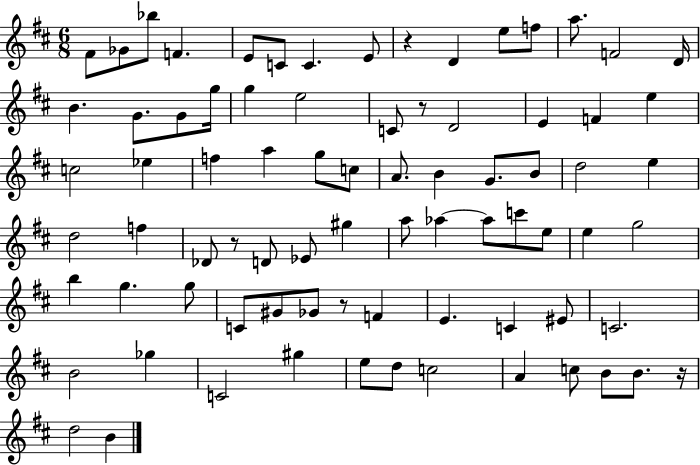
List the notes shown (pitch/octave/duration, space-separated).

F#4/e Gb4/e Bb5/e F4/q. E4/e C4/e C4/q. E4/e R/q D4/q E5/e F5/e A5/e. F4/h D4/s B4/q. G4/e. G4/e G5/s G5/q E5/h C4/e R/e D4/h E4/q F4/q E5/q C5/h Eb5/q F5/q A5/q G5/e C5/e A4/e. B4/q G4/e. B4/e D5/h E5/q D5/h F5/q Db4/e R/e D4/e Eb4/e G#5/q A5/e Ab5/q Ab5/e C6/e E5/e E5/q G5/h B5/q G5/q. G5/e C4/e G#4/e Gb4/e R/e F4/q E4/q. C4/q E#4/e C4/h. B4/h Gb5/q C4/h G#5/q E5/e D5/e C5/h A4/q C5/e B4/e B4/e. R/s D5/h B4/q